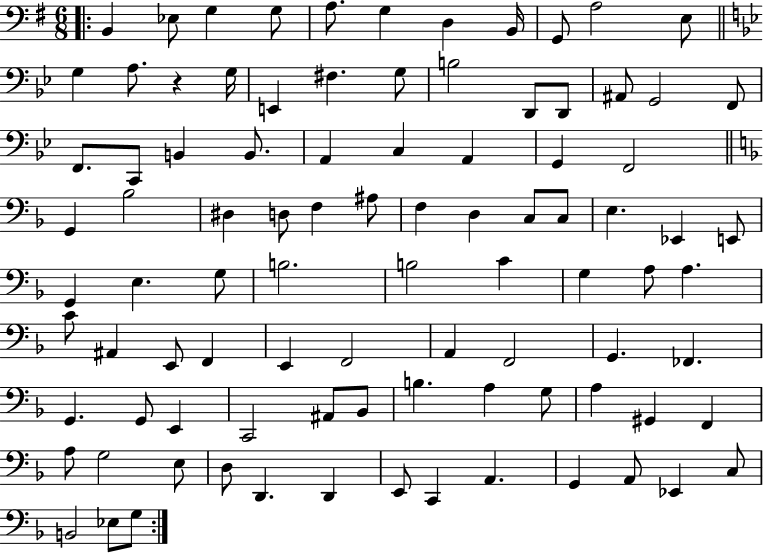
{
  \clef bass
  \numericTimeSignature
  \time 6/8
  \key g \major
  \repeat volta 2 { \bar ".|:" b,4 ees8 g4 g8 | a8. g4 d4 b,16 | g,8 a2 e8 | \bar "||" \break \key bes \major g4 a8. r4 g16 | e,4 fis4. g8 | b2 d,8 d,8 | ais,8 g,2 f,8 | \break f,8. c,8 b,4 b,8. | a,4 c4 a,4 | g,4 f,2 | \bar "||" \break \key f \major g,4 bes2 | dis4 d8 f4 ais8 | f4 d4 c8 c8 | e4. ees,4 e,8 | \break g,4 e4. g8 | b2. | b2 c'4 | g4 a8 a4. | \break c'8 ais,4 e,8 f,4 | e,4 f,2 | a,4 f,2 | g,4. fes,4. | \break g,4. g,8 e,4 | c,2 ais,8 bes,8 | b4. a4 g8 | a4 gis,4 f,4 | \break a8 g2 e8 | d8 d,4. d,4 | e,8 c,4 a,4. | g,4 a,8 ees,4 c8 | \break b,2 ees8 g8 | }
}